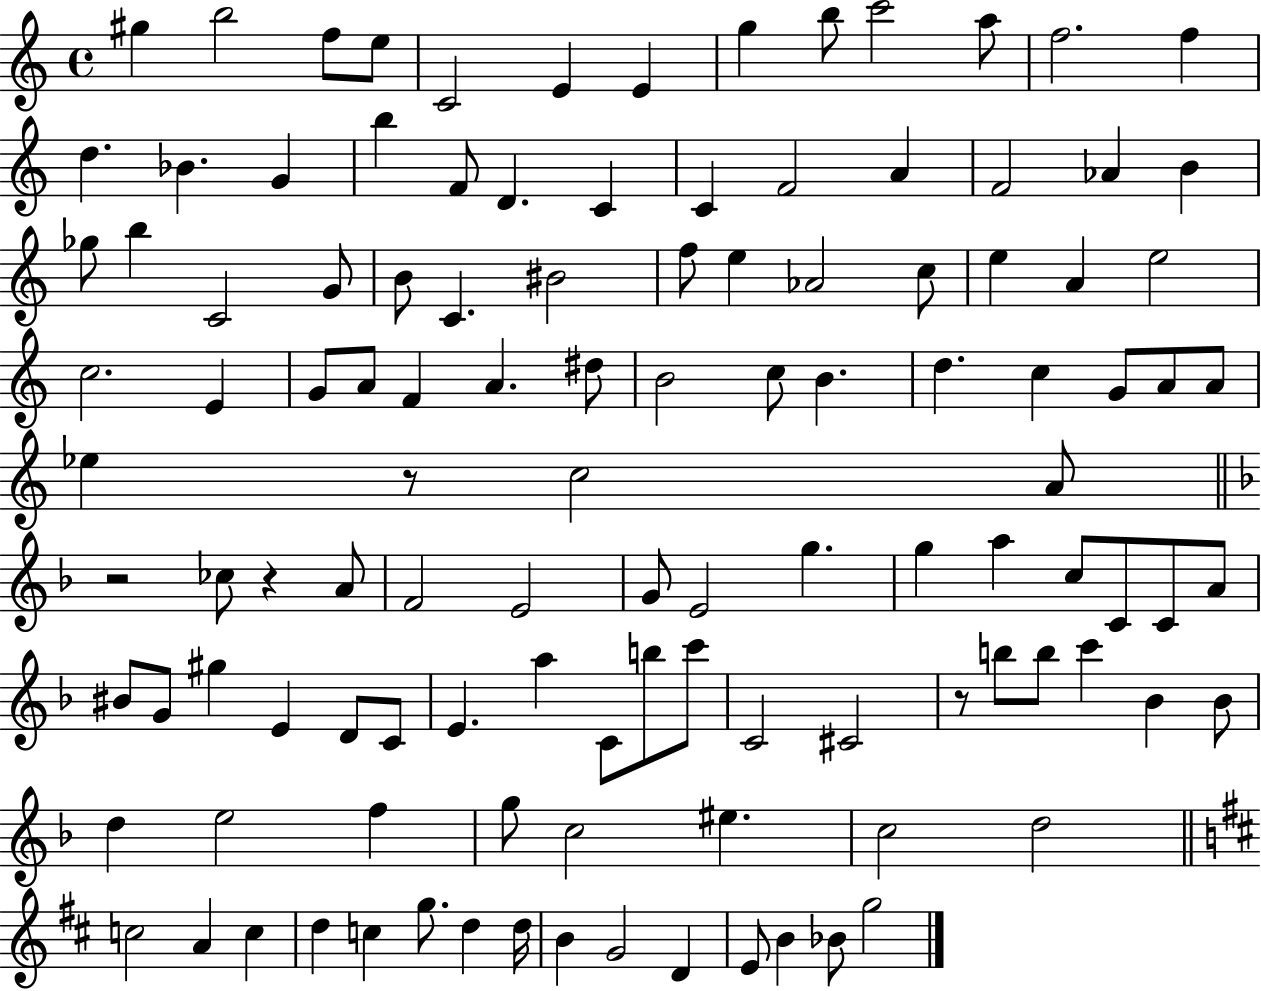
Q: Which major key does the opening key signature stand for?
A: C major